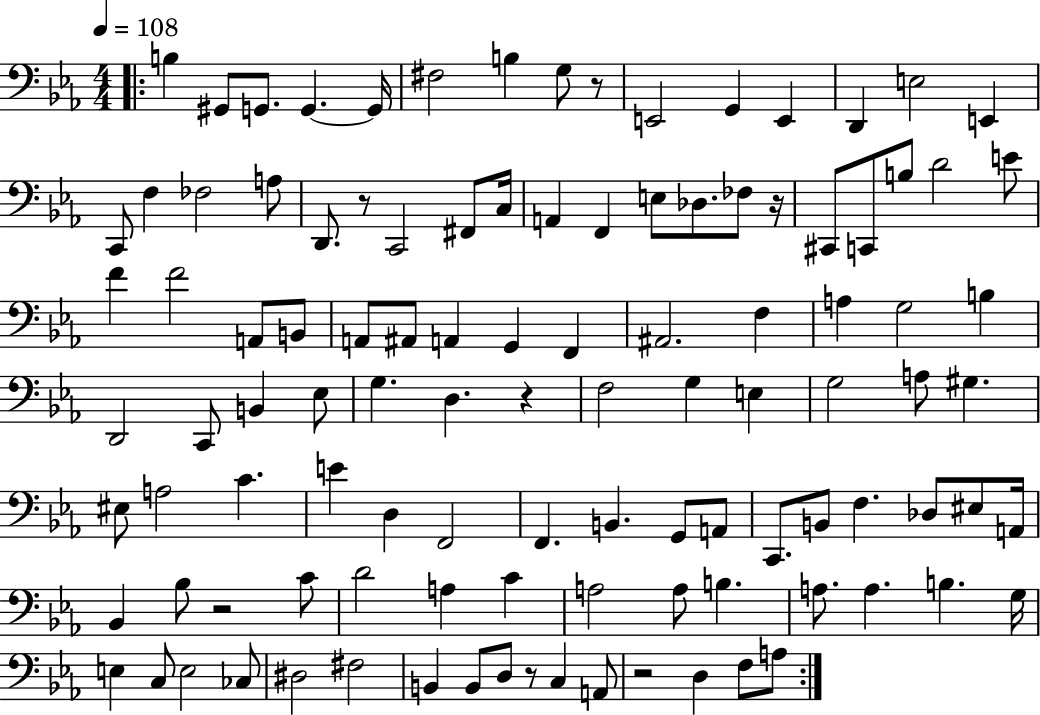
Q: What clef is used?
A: bass